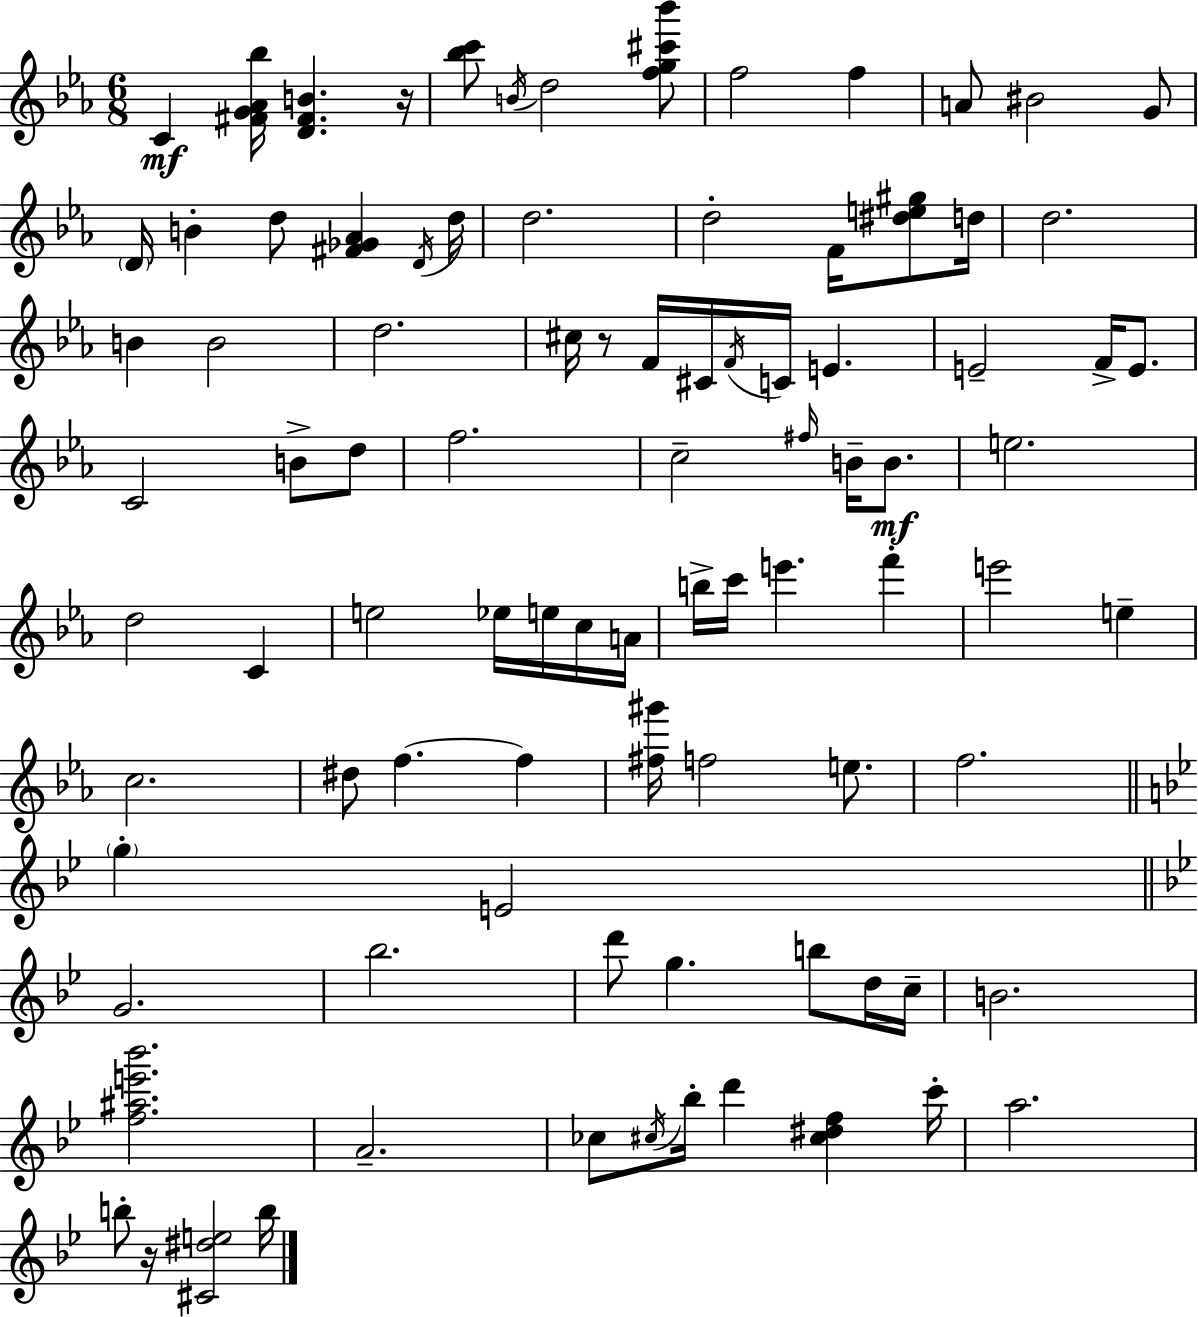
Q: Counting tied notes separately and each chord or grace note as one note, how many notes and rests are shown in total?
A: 91